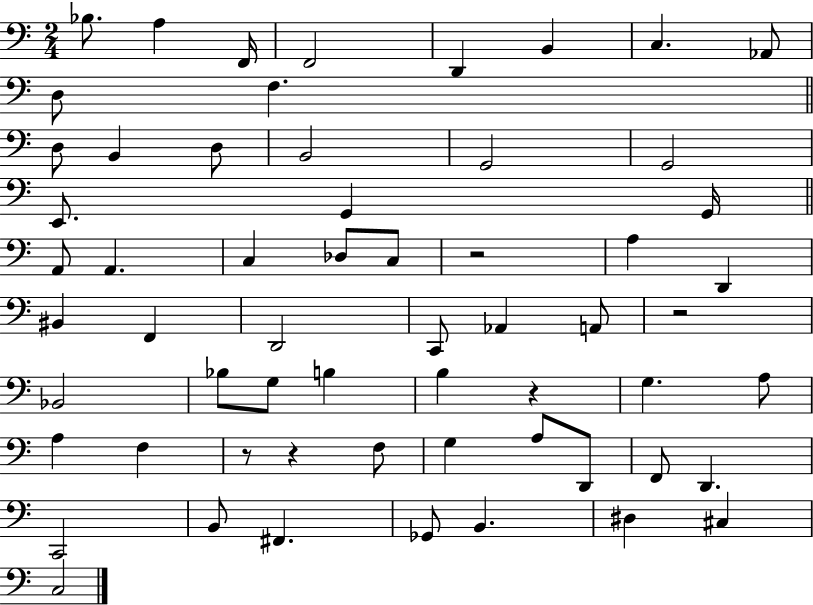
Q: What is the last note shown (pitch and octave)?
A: C3